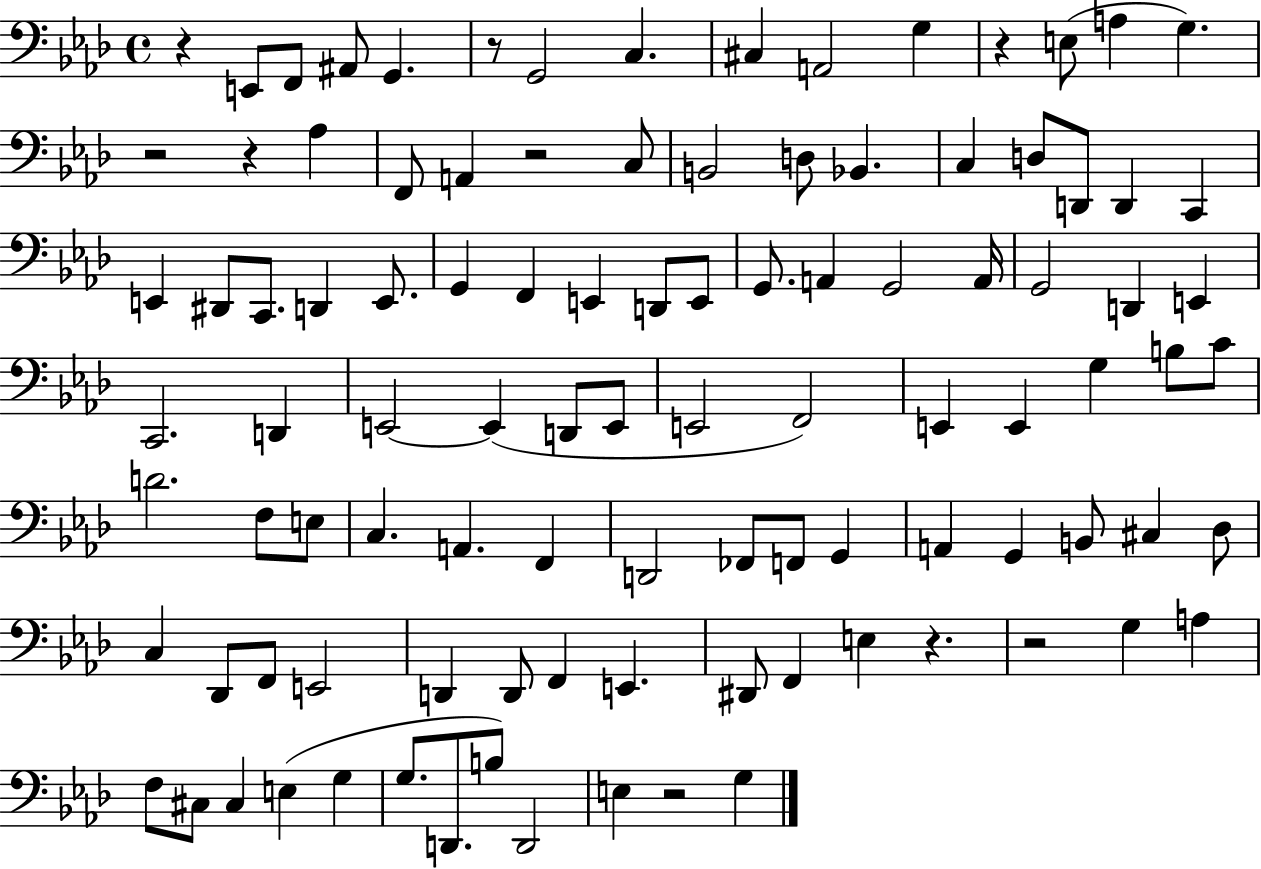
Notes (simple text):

R/q E2/e F2/e A#2/e G2/q. R/e G2/h C3/q. C#3/q A2/h G3/q R/q E3/e A3/q G3/q. R/h R/q Ab3/q F2/e A2/q R/h C3/e B2/h D3/e Bb2/q. C3/q D3/e D2/e D2/q C2/q E2/q D#2/e C2/e. D2/q E2/e. G2/q F2/q E2/q D2/e E2/e G2/e. A2/q G2/h A2/s G2/h D2/q E2/q C2/h. D2/q E2/h E2/q D2/e E2/e E2/h F2/h E2/q E2/q G3/q B3/e C4/e D4/h. F3/e E3/e C3/q. A2/q. F2/q D2/h Fb2/e F2/e G2/q A2/q G2/q B2/e C#3/q Db3/e C3/q Db2/e F2/e E2/h D2/q D2/e F2/q E2/q. D#2/e F2/q E3/q R/q. R/h G3/q A3/q F3/e C#3/e C#3/q E3/q G3/q G3/e. D2/e. B3/e D2/h E3/q R/h G3/q